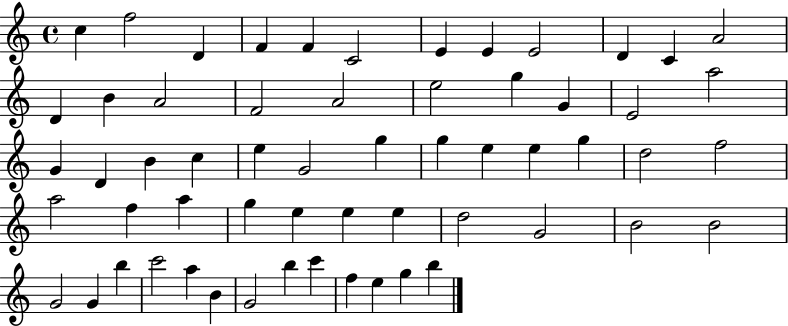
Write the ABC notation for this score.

X:1
T:
M:C
L:1/8
K:C
c2 f4 D2 | F2 F2 C4 | E2 E2 E4 | D2 C2 A4 |
D2 B2 A4 | F4 A4 | e4 g2 G2 | E4 a4 |
G2 D2 B2 c2 | e2 G4 g2 | g2 e2 e2 g2 | d4 f4 |
a4 f2 a2 | g2 e2 e2 e2 | d4 G4 | B4 B4 |
G4 G2 b2 | c'4 a2 B2 | G4 b2 c'2 | f2 e2 g2 b2 |]